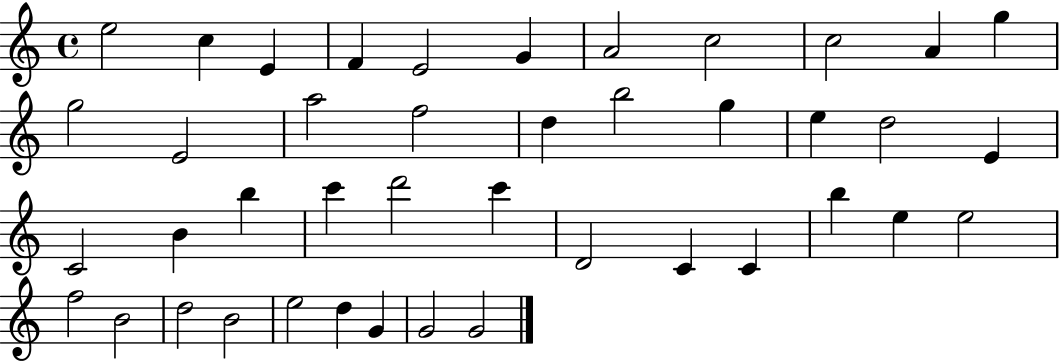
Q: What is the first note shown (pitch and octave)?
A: E5